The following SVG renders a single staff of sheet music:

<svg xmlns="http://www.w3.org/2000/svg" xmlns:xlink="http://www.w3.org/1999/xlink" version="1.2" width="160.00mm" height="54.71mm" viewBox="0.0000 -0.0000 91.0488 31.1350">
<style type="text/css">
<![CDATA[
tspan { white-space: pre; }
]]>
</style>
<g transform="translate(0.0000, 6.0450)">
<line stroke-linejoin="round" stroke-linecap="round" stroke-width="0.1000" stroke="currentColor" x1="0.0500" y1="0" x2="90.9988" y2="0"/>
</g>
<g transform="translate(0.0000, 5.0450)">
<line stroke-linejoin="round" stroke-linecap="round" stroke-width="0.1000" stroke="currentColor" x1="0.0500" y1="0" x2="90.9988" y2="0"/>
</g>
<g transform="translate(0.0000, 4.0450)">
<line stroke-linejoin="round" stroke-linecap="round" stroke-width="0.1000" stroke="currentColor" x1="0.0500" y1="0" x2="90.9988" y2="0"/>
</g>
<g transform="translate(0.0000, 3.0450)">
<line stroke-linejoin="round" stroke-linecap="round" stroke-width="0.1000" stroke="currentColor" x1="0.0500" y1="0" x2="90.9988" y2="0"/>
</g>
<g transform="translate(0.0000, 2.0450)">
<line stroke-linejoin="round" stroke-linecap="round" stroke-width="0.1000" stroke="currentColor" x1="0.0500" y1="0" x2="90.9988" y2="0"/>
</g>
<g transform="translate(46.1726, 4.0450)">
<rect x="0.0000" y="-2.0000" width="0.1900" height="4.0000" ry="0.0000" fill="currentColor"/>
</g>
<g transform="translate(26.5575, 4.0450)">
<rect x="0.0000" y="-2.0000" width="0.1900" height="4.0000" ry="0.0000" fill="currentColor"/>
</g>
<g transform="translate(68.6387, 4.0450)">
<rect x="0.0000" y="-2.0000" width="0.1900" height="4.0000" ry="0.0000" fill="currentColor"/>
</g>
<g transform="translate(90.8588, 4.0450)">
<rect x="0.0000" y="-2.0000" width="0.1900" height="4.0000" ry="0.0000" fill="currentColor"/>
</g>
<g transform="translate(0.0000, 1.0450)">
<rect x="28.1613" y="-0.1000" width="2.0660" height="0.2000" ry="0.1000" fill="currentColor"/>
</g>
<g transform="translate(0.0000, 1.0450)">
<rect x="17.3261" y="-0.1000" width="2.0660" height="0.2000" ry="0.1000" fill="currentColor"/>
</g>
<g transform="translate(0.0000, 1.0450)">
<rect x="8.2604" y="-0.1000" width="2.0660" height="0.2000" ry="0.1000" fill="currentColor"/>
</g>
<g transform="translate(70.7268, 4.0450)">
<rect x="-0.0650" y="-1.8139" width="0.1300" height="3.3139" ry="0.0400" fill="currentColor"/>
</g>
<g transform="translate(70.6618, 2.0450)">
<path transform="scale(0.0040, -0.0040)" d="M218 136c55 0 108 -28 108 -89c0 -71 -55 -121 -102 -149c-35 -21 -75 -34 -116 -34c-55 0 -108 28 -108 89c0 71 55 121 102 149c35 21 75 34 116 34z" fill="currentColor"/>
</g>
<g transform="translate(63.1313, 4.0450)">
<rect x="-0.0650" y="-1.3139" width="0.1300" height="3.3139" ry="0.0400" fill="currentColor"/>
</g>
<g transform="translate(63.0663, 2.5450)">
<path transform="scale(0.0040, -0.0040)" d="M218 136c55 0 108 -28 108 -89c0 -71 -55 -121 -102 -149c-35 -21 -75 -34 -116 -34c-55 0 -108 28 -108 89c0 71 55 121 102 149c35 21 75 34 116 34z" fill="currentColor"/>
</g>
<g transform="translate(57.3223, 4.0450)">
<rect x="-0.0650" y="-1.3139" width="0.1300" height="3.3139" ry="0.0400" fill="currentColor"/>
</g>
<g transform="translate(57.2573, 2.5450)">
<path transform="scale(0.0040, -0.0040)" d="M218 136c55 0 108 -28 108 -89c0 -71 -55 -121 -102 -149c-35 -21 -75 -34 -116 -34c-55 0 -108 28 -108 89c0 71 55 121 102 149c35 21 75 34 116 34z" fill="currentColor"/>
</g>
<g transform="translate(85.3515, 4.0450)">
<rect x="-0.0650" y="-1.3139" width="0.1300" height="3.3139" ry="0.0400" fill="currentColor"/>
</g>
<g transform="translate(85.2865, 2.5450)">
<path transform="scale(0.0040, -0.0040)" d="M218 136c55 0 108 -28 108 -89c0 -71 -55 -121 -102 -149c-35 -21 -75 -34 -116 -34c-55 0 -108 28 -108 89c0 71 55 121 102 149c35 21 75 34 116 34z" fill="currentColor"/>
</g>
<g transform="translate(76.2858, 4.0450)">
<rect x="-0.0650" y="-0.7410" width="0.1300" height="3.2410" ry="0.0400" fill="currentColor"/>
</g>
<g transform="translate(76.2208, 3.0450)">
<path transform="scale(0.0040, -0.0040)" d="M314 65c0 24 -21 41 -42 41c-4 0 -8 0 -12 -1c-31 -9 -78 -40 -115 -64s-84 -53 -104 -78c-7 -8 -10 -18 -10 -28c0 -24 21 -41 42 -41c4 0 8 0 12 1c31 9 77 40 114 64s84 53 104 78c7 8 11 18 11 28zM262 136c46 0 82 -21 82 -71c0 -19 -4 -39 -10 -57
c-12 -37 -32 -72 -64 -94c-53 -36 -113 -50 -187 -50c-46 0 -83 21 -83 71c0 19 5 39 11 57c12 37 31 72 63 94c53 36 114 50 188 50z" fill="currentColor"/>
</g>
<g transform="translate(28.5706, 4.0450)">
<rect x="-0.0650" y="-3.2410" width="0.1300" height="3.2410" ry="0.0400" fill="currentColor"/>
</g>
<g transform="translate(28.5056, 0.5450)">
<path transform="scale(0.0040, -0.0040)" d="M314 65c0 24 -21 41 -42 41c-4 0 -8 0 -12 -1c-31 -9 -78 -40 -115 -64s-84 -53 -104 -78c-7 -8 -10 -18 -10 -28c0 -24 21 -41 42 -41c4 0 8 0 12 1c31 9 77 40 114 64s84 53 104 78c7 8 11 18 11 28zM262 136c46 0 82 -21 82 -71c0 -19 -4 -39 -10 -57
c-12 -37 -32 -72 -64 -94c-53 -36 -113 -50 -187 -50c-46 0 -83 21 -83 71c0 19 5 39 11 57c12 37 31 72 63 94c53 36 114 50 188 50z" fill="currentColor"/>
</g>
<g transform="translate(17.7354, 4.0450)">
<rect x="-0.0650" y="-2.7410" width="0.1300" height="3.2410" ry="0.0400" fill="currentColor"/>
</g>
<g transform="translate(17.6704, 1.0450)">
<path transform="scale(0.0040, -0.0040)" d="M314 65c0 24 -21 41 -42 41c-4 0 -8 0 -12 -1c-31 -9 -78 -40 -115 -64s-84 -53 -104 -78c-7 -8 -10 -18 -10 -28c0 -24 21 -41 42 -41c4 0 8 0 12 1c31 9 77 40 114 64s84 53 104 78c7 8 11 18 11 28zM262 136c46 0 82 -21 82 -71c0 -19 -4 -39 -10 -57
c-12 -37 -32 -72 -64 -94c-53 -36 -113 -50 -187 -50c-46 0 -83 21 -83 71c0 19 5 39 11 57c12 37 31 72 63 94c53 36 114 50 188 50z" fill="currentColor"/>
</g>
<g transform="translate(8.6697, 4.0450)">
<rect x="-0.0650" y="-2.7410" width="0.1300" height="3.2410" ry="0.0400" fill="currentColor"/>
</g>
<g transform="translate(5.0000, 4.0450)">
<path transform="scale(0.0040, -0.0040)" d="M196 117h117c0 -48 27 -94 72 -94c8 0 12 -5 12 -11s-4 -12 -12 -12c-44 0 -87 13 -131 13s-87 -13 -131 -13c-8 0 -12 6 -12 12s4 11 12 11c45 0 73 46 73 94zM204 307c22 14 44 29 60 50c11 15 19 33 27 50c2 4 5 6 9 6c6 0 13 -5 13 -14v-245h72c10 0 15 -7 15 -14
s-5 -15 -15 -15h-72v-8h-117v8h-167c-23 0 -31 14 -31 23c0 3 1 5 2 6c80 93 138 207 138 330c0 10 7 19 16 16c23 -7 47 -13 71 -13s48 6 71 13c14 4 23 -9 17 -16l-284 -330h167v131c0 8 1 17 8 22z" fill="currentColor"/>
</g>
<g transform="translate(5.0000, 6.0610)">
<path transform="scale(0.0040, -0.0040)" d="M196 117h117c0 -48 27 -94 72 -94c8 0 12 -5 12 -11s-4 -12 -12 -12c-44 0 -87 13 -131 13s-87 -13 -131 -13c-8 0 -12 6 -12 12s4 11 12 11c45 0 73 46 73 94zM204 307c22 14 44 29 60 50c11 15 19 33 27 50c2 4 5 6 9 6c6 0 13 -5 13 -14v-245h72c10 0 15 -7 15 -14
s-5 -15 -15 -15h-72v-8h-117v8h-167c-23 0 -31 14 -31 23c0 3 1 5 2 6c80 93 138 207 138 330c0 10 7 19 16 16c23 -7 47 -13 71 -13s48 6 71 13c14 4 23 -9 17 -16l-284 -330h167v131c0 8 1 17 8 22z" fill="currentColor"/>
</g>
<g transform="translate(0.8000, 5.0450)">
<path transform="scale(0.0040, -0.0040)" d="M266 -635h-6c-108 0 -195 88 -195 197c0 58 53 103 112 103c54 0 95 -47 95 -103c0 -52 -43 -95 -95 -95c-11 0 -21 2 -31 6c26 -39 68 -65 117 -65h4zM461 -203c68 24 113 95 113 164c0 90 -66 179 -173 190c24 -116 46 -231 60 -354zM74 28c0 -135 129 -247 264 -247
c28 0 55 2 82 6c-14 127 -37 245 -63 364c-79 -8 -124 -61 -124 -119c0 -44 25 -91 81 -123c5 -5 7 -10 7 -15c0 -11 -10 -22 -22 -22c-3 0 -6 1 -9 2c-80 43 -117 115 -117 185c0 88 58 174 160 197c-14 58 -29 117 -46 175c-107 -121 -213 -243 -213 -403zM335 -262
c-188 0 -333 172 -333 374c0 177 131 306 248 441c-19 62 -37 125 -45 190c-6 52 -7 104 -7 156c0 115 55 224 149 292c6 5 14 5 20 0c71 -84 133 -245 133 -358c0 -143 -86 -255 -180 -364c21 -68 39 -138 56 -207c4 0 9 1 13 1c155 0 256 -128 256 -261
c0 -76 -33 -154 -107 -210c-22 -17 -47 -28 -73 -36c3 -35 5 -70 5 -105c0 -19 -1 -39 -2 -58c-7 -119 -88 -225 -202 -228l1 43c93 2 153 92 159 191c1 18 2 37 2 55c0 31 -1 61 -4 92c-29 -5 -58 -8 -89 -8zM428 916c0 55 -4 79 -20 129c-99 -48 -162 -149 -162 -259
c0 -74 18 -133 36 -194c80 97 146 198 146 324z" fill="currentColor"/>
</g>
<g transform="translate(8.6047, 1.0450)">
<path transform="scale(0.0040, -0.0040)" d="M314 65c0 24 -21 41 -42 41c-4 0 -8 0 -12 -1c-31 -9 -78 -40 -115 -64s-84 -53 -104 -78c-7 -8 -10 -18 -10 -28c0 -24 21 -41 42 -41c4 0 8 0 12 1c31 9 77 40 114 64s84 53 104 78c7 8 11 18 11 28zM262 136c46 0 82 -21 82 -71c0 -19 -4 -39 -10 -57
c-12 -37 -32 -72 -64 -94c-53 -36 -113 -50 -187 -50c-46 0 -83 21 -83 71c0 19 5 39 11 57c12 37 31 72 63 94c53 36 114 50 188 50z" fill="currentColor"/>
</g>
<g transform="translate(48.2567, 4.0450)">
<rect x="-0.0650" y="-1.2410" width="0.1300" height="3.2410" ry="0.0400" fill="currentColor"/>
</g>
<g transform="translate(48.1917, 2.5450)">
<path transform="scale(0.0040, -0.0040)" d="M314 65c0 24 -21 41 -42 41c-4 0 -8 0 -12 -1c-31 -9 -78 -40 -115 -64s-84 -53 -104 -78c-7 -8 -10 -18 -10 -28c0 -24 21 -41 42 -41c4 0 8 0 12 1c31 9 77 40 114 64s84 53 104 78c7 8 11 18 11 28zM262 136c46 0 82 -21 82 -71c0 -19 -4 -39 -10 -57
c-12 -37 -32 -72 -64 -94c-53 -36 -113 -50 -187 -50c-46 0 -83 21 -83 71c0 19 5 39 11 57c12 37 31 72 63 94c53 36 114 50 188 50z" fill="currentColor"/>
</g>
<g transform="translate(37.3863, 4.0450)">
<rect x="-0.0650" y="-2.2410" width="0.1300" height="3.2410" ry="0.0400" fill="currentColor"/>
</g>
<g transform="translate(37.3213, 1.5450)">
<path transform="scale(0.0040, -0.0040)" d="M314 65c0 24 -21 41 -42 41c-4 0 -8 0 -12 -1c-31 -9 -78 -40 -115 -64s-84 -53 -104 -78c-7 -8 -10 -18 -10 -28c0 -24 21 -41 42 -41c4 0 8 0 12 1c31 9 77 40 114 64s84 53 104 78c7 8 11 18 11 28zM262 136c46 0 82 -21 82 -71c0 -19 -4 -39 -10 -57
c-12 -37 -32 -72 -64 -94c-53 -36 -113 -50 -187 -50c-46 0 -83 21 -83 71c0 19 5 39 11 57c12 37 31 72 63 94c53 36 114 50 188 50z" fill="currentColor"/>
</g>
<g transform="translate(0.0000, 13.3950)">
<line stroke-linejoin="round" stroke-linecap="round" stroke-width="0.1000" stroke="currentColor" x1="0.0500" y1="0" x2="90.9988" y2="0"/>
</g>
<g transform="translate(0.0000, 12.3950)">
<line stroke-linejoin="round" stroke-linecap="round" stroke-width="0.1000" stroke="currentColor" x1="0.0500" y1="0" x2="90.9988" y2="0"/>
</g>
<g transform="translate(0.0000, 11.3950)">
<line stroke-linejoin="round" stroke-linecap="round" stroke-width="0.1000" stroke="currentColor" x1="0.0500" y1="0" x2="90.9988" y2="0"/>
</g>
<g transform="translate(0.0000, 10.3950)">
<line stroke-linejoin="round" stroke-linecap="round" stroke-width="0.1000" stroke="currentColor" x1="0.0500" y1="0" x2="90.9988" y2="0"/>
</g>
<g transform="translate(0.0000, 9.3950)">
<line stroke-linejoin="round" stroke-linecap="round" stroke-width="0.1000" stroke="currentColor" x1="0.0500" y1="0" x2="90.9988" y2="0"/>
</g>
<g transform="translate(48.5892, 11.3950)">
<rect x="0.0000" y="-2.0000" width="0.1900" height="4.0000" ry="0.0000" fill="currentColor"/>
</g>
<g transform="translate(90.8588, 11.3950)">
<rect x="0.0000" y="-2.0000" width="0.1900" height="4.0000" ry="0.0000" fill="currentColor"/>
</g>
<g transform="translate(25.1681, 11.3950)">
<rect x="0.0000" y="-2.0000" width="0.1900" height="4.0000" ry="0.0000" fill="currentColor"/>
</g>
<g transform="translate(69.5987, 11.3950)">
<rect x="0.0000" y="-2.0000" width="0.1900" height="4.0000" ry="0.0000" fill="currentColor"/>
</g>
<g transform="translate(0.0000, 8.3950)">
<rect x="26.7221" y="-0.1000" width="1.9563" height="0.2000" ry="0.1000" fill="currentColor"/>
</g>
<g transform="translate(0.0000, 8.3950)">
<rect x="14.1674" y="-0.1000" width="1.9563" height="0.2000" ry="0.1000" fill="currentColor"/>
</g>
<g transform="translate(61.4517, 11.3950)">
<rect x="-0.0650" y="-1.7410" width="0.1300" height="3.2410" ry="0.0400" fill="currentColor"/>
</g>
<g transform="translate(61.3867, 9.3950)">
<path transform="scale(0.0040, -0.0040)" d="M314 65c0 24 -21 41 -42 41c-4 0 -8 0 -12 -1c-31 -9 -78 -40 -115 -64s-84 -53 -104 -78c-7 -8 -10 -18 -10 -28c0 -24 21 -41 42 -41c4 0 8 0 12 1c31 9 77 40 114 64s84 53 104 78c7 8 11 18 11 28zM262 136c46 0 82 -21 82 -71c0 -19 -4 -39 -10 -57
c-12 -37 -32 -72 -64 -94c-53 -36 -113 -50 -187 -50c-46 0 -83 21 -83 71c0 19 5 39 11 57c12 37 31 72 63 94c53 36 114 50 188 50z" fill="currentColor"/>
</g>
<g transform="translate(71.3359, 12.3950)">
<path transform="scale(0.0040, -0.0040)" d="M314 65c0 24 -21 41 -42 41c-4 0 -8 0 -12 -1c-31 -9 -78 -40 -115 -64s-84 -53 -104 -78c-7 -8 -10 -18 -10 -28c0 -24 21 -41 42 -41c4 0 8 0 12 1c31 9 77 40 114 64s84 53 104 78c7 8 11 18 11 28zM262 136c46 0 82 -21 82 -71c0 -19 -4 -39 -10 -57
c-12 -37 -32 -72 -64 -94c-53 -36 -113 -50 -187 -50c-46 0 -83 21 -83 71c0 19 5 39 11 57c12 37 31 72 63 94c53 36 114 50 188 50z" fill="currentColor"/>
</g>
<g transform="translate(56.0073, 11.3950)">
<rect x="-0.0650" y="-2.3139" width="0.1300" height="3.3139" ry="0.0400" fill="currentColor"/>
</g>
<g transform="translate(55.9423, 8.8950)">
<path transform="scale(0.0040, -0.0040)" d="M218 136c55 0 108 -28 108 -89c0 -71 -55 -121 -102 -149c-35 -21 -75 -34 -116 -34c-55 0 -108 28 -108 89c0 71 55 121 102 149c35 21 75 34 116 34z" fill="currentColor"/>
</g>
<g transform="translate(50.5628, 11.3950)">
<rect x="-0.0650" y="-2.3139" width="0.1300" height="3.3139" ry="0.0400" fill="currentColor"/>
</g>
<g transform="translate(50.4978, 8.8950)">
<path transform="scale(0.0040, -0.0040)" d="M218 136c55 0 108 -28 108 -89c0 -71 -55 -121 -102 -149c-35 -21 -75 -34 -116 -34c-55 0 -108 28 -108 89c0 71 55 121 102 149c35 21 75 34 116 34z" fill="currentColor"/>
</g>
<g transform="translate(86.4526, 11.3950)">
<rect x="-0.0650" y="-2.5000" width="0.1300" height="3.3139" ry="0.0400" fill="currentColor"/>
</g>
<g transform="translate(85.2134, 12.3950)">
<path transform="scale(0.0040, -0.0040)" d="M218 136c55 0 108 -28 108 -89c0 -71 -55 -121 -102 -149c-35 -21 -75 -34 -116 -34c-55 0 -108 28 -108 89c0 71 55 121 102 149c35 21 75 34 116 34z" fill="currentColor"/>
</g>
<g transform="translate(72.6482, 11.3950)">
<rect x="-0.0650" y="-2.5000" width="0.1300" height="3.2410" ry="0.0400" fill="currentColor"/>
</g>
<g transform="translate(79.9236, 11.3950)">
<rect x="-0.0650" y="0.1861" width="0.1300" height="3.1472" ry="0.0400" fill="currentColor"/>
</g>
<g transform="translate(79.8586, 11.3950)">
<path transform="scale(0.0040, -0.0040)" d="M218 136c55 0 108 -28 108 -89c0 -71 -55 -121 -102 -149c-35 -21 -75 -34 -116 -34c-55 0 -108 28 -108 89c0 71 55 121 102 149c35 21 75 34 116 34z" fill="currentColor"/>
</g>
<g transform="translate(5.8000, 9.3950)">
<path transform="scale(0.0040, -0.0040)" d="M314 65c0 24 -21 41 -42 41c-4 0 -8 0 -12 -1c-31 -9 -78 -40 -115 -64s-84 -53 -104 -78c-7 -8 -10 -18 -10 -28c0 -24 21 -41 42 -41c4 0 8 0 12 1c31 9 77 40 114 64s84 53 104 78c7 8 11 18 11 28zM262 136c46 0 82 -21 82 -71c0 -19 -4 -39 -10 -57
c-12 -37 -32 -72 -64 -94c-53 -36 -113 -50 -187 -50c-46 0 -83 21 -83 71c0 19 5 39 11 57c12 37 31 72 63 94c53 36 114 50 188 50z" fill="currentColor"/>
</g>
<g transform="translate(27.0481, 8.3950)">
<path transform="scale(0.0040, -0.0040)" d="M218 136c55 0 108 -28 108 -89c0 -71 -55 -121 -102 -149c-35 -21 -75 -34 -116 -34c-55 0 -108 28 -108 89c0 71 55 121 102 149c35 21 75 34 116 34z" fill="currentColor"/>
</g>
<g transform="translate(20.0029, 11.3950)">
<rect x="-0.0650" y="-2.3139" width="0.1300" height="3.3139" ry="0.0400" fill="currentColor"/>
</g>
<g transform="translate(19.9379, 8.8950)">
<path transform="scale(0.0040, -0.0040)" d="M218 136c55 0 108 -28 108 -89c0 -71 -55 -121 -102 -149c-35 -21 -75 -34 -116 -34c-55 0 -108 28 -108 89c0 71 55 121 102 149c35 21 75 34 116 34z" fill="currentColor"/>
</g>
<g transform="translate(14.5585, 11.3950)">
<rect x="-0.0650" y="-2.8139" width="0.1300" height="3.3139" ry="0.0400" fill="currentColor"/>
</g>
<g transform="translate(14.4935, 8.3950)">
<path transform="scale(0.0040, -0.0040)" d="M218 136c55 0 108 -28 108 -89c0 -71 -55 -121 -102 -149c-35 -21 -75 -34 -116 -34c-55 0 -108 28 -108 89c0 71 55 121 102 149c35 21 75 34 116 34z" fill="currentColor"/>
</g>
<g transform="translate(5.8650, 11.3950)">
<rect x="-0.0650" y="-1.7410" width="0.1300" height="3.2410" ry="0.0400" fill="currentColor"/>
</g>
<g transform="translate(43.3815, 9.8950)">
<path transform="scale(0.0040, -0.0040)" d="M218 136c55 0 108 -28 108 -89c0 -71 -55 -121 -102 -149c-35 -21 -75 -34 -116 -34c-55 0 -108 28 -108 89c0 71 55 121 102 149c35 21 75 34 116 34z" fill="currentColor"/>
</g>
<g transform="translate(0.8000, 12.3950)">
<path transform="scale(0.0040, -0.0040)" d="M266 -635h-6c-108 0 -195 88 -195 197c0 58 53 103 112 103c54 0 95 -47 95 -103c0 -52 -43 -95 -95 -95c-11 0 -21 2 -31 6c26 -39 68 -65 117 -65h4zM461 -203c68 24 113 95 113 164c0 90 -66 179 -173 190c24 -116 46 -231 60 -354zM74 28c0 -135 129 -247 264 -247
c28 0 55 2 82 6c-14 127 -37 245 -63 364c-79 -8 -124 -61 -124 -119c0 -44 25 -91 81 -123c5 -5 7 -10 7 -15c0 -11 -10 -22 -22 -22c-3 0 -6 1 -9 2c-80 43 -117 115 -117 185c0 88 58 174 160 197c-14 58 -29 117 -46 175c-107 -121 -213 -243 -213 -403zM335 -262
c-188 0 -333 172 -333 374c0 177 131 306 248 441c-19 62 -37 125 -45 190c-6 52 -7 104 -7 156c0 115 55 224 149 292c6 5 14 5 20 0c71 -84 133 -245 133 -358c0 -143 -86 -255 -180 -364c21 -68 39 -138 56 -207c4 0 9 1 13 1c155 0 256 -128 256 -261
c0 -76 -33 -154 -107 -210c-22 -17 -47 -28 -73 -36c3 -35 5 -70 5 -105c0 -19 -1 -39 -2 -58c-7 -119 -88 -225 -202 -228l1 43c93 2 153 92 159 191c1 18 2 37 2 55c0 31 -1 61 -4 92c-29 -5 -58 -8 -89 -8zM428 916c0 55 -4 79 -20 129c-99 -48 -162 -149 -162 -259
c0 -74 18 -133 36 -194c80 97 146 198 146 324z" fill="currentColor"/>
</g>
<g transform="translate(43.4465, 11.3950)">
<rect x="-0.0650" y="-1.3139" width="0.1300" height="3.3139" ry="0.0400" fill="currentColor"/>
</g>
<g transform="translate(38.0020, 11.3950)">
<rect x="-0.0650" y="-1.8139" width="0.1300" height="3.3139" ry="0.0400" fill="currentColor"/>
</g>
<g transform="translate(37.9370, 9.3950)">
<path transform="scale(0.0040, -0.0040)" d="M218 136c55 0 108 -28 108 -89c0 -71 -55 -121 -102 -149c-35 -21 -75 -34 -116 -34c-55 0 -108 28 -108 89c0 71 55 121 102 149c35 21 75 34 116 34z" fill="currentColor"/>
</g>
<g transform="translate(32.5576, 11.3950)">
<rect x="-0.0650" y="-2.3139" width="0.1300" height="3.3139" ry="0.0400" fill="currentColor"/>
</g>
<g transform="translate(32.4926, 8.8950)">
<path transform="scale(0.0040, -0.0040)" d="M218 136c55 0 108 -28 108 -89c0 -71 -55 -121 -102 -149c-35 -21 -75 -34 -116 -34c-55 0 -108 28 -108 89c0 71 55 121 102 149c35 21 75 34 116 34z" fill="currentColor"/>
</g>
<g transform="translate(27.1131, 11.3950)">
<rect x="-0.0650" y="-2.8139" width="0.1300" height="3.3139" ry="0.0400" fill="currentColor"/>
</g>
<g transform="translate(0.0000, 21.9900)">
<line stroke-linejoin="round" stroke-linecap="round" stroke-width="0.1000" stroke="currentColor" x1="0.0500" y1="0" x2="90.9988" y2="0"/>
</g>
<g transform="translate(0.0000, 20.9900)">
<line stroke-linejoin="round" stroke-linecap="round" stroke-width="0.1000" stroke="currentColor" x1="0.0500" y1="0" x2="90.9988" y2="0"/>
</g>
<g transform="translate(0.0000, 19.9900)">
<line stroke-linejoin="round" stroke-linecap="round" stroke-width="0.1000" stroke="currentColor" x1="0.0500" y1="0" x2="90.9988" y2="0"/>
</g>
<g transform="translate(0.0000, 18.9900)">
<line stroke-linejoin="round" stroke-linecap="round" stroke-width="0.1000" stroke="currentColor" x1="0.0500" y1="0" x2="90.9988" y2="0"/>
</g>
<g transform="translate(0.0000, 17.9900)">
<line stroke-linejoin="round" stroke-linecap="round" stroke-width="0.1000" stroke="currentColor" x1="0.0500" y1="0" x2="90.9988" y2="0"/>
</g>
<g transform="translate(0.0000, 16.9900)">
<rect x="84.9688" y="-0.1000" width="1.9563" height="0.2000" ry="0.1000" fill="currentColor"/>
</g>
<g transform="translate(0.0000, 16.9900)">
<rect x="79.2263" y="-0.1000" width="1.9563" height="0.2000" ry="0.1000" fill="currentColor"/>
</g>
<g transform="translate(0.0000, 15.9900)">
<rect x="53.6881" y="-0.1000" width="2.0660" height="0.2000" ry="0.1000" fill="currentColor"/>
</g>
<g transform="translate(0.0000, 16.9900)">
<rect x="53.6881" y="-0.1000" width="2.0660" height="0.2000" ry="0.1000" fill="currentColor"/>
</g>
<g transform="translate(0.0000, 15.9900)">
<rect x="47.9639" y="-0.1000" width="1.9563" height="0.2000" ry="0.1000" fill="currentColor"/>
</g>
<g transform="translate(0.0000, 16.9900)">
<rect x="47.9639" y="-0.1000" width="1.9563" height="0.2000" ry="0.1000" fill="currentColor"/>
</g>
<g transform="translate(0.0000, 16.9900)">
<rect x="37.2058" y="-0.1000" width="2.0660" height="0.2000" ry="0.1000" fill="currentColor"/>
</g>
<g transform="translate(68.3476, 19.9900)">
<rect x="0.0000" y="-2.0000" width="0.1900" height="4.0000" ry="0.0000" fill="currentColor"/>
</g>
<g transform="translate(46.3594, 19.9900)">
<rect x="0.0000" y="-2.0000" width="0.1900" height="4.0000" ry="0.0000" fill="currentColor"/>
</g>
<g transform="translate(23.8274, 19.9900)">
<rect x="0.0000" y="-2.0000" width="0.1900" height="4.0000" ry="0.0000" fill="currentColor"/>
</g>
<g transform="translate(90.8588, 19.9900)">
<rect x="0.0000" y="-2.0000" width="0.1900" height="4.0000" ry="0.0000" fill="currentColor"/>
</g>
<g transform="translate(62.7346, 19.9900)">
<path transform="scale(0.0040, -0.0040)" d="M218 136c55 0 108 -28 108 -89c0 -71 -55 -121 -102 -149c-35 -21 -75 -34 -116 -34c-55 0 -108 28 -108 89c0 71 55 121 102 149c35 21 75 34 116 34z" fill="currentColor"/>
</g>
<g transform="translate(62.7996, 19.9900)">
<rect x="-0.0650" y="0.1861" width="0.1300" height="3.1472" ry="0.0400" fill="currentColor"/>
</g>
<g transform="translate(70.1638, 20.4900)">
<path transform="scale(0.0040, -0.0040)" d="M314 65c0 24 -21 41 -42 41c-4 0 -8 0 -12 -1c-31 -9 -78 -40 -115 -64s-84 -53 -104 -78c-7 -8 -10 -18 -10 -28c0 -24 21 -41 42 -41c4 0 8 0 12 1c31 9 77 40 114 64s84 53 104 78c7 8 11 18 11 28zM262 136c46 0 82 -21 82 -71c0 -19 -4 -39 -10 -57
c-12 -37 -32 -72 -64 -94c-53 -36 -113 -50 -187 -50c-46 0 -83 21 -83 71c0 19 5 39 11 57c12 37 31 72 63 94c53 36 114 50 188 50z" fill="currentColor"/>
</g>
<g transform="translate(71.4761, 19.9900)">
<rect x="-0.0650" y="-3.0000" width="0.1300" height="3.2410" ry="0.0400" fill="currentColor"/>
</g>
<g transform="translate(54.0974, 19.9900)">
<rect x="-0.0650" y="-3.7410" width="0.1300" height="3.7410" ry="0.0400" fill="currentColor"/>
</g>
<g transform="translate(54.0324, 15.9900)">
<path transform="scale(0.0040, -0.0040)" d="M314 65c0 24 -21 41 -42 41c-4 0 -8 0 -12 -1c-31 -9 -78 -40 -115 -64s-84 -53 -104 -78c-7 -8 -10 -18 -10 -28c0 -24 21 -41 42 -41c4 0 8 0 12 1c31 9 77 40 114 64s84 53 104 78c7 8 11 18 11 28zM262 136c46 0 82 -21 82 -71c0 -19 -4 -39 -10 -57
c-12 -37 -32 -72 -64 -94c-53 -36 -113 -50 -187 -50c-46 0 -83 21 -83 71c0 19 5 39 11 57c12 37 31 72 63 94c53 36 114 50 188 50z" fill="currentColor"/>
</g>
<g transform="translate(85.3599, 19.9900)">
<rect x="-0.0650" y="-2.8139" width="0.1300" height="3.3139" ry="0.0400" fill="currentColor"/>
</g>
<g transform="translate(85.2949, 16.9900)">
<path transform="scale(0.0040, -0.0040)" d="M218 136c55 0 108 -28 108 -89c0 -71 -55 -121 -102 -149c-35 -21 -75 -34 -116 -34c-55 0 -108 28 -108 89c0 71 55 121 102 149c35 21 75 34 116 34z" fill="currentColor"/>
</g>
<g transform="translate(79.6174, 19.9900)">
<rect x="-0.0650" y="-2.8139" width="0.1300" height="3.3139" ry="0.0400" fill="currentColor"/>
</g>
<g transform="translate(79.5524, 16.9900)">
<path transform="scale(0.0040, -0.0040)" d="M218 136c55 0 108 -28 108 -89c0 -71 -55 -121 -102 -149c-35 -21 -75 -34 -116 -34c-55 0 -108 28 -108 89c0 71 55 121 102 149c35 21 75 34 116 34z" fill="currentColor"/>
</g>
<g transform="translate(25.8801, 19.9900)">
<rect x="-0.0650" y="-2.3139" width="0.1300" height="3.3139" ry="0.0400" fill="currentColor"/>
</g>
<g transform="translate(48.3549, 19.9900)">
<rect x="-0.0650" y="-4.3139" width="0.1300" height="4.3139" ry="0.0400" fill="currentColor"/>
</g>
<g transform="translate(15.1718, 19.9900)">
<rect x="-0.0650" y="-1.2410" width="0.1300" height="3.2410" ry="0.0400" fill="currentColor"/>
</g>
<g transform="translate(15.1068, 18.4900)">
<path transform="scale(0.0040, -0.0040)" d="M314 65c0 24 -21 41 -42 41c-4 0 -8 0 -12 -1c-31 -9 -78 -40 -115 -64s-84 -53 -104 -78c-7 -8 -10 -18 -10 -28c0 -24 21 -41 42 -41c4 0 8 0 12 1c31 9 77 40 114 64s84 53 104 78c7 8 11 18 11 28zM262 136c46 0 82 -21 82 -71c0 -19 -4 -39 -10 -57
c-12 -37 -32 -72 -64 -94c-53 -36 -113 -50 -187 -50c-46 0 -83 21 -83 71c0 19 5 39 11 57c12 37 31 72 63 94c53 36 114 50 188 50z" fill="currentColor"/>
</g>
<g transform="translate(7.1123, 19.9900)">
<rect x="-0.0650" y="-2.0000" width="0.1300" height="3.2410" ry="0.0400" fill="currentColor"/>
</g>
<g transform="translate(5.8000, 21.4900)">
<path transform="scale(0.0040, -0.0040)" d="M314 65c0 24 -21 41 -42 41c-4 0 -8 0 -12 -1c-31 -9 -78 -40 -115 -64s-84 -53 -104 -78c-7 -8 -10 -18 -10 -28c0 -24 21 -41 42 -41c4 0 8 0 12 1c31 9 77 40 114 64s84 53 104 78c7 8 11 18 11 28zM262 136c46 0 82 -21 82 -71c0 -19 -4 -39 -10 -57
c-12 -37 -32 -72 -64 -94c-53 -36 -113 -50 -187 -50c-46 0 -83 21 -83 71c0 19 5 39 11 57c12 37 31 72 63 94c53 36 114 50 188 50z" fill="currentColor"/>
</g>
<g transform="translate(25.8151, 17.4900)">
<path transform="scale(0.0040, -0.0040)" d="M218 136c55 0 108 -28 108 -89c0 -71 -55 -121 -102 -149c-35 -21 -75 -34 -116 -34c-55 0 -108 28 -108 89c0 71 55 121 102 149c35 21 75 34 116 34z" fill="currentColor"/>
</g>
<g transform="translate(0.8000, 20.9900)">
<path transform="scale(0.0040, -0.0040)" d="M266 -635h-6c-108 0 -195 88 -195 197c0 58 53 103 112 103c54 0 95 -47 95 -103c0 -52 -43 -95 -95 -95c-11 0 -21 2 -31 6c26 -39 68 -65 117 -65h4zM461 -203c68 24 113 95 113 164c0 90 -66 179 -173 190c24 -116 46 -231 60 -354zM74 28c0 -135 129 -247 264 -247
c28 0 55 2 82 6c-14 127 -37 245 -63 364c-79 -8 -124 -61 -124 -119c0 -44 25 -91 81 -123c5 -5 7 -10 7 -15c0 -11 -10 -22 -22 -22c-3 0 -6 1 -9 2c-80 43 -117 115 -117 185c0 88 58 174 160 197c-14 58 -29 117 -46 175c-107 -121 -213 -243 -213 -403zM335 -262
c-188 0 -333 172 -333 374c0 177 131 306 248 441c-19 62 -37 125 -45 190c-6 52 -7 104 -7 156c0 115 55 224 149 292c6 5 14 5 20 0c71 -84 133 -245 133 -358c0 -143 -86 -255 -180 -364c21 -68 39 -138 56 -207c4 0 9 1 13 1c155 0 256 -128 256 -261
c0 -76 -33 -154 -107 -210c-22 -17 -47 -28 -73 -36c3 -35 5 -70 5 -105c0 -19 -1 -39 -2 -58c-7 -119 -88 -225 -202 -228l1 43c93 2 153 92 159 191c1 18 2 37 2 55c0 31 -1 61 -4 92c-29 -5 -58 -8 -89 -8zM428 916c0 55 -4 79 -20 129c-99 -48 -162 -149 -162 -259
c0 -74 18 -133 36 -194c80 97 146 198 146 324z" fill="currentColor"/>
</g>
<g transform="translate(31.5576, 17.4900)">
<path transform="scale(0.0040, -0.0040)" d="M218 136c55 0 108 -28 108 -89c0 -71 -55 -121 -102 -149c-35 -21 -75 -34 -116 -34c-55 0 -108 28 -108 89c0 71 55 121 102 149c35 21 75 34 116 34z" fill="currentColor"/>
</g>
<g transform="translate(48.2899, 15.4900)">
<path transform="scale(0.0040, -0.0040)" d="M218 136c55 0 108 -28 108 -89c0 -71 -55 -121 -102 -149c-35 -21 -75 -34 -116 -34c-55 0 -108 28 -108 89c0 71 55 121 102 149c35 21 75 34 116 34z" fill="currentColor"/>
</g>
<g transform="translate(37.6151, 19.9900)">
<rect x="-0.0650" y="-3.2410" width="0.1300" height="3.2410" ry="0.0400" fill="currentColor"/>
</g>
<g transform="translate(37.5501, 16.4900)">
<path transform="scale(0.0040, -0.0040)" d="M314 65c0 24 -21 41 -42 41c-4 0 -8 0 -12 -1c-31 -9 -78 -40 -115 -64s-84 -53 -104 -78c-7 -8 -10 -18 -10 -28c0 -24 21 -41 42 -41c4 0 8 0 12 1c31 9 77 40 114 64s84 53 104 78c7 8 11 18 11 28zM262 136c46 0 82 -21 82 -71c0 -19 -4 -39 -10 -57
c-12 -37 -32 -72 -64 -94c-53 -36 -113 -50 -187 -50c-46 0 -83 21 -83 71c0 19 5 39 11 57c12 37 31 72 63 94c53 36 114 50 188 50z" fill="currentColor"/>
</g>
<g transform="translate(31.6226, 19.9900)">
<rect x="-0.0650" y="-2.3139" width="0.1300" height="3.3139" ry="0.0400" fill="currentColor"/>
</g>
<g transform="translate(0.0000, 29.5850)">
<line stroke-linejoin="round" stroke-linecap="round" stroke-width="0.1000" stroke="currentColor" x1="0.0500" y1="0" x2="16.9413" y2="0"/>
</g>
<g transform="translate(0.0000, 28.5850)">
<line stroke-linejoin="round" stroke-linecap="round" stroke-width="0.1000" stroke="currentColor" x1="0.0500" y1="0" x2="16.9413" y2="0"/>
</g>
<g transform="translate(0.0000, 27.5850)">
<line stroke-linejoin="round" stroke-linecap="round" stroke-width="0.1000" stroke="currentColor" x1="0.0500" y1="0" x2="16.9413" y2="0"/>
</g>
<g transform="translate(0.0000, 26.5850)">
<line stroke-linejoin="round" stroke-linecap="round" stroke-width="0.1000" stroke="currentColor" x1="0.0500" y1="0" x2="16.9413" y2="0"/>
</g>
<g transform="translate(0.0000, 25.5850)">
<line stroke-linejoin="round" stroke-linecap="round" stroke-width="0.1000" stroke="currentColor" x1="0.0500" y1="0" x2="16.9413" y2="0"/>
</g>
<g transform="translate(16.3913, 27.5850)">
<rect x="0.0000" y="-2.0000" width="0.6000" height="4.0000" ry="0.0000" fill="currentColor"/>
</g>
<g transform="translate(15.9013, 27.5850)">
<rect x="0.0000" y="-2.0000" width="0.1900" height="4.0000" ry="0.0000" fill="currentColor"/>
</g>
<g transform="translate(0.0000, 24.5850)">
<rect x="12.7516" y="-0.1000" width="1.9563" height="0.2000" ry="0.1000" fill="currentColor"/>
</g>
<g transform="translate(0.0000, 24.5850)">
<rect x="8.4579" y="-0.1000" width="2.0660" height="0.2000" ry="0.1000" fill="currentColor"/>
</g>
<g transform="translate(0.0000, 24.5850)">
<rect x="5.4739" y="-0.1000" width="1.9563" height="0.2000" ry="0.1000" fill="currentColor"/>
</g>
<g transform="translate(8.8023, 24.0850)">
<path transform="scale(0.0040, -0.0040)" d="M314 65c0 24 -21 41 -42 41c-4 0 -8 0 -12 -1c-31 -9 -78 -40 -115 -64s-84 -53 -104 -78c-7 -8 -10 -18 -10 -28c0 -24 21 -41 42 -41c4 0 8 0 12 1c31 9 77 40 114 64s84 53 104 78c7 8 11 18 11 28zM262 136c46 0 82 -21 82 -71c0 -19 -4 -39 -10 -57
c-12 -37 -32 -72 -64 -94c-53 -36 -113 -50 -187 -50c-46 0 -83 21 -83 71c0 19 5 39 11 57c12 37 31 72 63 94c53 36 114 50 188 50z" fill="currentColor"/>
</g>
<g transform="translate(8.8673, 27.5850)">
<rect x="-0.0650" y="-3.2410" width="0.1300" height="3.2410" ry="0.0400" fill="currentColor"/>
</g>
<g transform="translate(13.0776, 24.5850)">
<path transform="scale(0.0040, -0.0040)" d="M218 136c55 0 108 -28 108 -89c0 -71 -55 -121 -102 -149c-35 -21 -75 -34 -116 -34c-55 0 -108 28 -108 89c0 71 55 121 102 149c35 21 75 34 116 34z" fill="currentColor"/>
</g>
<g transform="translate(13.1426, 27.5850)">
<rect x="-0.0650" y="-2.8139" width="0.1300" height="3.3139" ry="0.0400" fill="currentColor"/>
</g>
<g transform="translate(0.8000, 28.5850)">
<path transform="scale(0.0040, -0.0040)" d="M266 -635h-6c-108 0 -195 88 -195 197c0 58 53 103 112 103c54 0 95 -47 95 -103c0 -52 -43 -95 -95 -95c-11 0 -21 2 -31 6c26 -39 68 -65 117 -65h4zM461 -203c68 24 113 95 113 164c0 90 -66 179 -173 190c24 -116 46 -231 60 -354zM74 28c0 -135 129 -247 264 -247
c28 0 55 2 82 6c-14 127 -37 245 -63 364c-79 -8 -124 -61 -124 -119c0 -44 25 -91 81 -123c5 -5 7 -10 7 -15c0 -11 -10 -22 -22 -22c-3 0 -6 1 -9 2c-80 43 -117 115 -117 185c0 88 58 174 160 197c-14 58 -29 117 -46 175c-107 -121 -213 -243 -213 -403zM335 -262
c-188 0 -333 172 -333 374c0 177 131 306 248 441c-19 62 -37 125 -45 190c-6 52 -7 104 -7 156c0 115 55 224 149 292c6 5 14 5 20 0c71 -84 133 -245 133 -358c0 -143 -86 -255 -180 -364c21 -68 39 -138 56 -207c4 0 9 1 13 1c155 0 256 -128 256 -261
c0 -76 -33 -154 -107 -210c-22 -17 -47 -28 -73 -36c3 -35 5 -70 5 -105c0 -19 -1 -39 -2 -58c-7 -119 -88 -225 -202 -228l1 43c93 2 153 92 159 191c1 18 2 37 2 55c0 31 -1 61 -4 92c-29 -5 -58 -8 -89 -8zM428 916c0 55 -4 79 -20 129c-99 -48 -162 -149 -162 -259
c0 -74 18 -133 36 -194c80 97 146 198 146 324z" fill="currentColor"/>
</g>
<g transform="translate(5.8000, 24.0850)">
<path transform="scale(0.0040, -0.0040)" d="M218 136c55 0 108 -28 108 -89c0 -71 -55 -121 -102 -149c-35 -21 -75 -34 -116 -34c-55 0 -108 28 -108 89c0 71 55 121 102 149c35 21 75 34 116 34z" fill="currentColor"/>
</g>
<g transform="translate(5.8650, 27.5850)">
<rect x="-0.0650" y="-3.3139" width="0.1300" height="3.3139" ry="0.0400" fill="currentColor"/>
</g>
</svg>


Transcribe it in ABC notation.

X:1
T:
M:4/4
L:1/8
K:C
a4 a4 | b4 g4 | e4 e2 e2 | f2 d4 e2 |
f4 a2 g2 | a2 g2 f2 e2 | g2 g2 f4 | G4 B2 G2 |
F4 e4 | g2 g2 b4 | d'2 c'4 B2 | A4 a2 a2 |
b2 b4 a2 |]